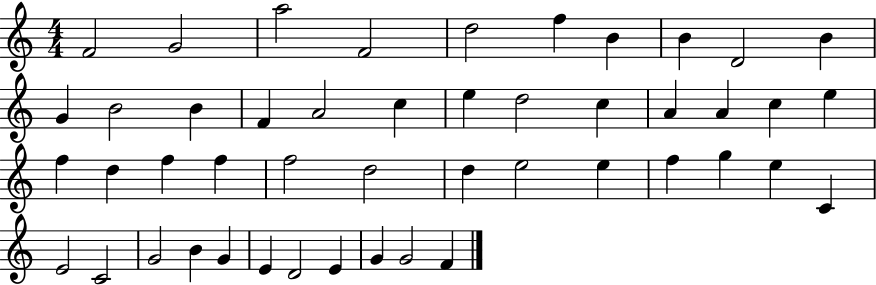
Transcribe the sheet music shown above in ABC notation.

X:1
T:
M:4/4
L:1/8
K:C
F4 G4 | a4 F4 | d4 f2 B2 | B2 D4 B2 |
G2 B4 B2 | F2 A4 c2 | e2 d4 c2 | A2 A2 c2 e2 |
f2 d2 f2 f2 | f4 d4 | d2 e4 e2 | f2 g2 e2 C2 |
E4 C4 | G4 B2 G2 | E2 D4 E2 | G2 G4 F2 |]